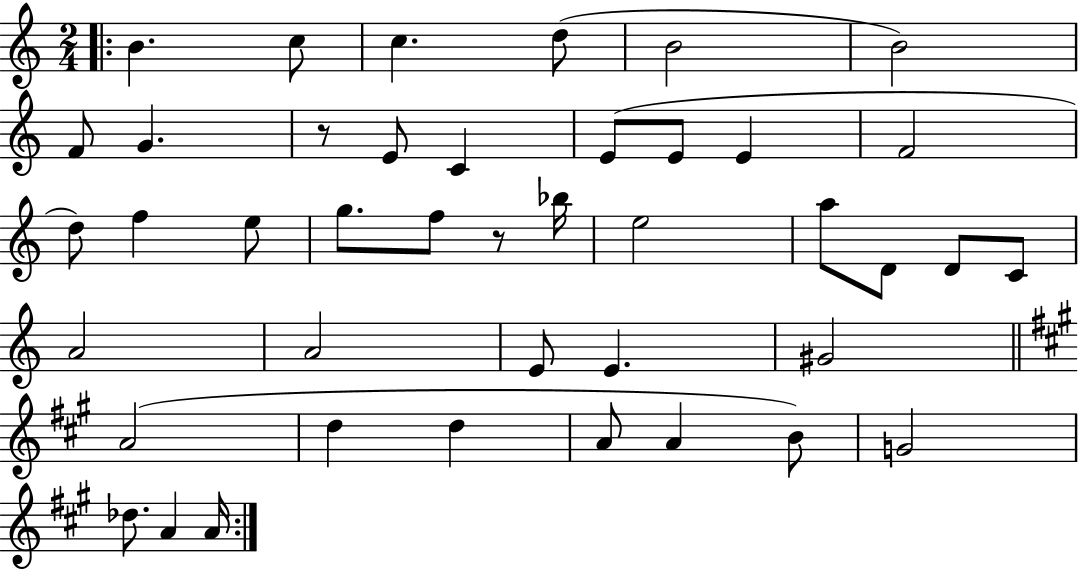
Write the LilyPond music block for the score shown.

{
  \clef treble
  \numericTimeSignature
  \time 2/4
  \key c \major
  \repeat volta 2 { \bar ".|:" b'4. c''8 | c''4. d''8( | b'2 | b'2) | \break f'8 g'4. | r8 e'8 c'4 | e'8( e'8 e'4 | f'2 | \break d''8) f''4 e''8 | g''8. f''8 r8 bes''16 | e''2 | a''8 d'8 d'8 c'8 | \break a'2 | a'2 | e'8 e'4. | gis'2 | \break \bar "||" \break \key a \major a'2( | d''4 d''4 | a'8 a'4 b'8) | g'2 | \break des''8. a'4 a'16 | }
}